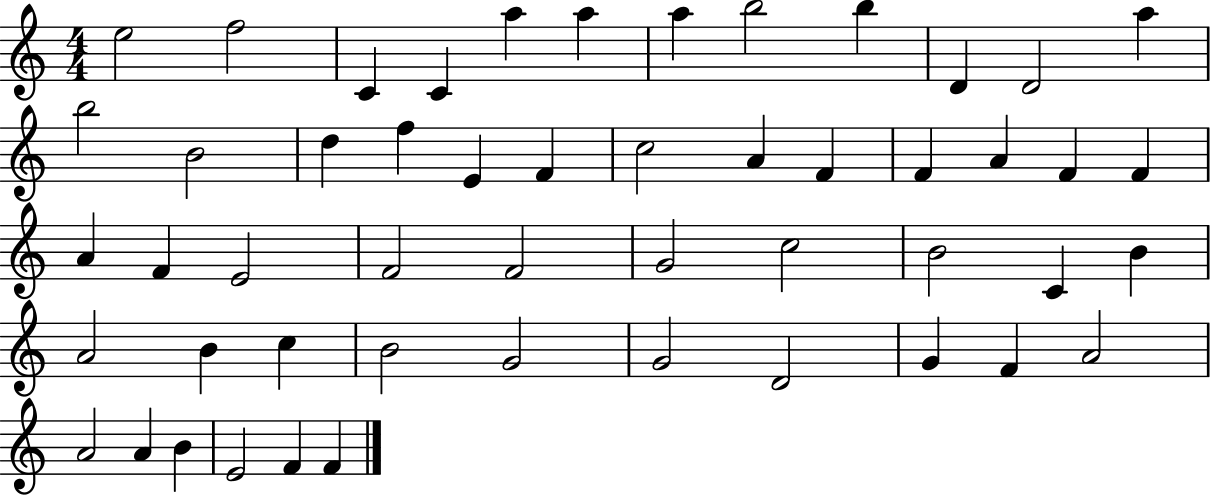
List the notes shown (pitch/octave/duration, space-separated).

E5/h F5/h C4/q C4/q A5/q A5/q A5/q B5/h B5/q D4/q D4/h A5/q B5/h B4/h D5/q F5/q E4/q F4/q C5/h A4/q F4/q F4/q A4/q F4/q F4/q A4/q F4/q E4/h F4/h F4/h G4/h C5/h B4/h C4/q B4/q A4/h B4/q C5/q B4/h G4/h G4/h D4/h G4/q F4/q A4/h A4/h A4/q B4/q E4/h F4/q F4/q